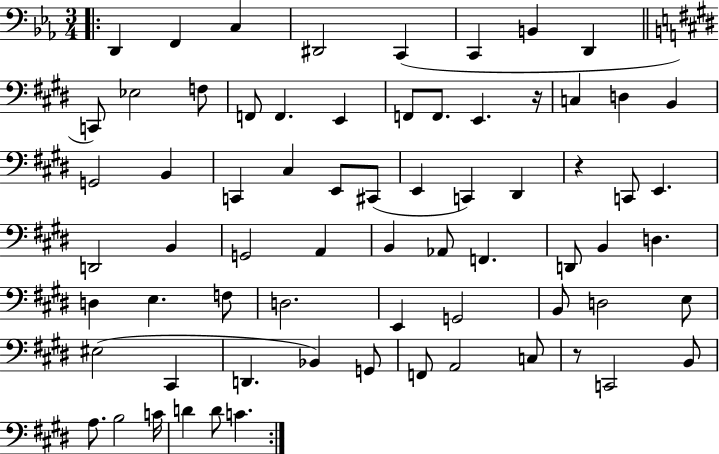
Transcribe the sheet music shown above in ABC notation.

X:1
T:
M:3/4
L:1/8
K:Eb clef=bass
|: D,,2 F,,2 C,2 | ^D,,4 (C,,2 | C,,2 =B,,2 D,,2 ||
K:E clef=bass
=C,,) _E,4 =F, | =F,, =F,,3 E,,2 | =F,, =F,,3/2 E,,3 z/2 | =C,2 =D,2 B,,2 |
=G,,4 B,,2 | =C,,2 ^C,2 E,, (^C,, | E,,2 =C,,2) D,,2 | z2 =C,, E,,3 |
=D,,4 B,,2 | =G,,4 A,,2 | B,,2 _A,, =F,,3 | =D,, B,,2 =D,3 |
=D,2 E,3 =F, | =D,6 | E,,2 =G,,4 | B,, =D,4 E, |
(^E,4 C,,2 | =D,,3 _B,,2) =G,, | =F,, A,,4 =C, | z =C,,4 B,, |
A,3/2 B,4 =C/2 | =D2 =D =C3 :|